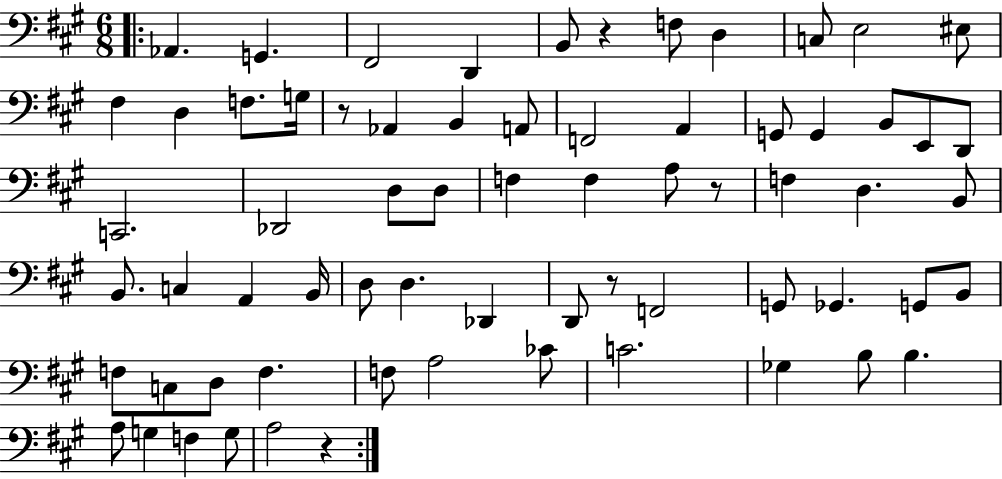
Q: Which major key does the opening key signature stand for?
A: A major